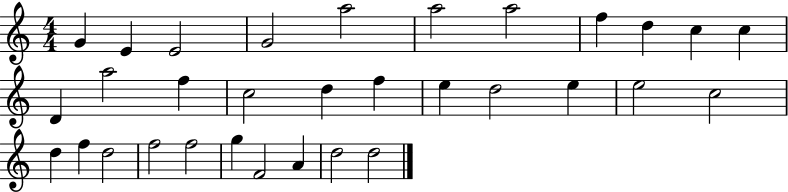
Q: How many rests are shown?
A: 0